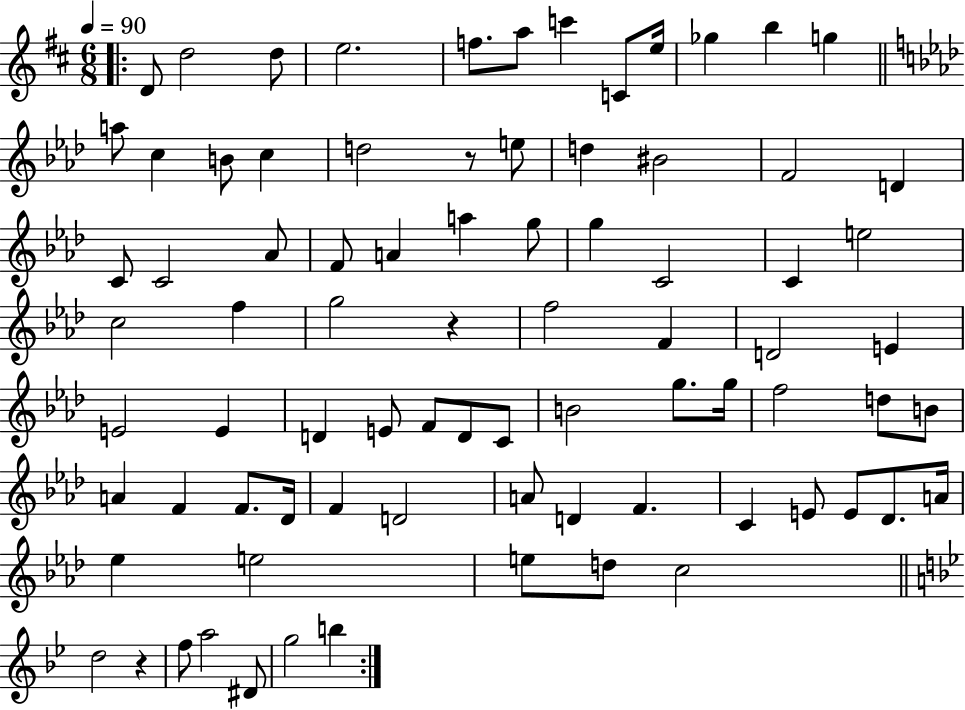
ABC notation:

X:1
T:
M:6/8
L:1/8
Q:1/4=90
K:D
|: D d4 d | e6 | =f3/2 a =c'2 =C e/2 | _g2 b2 =g2 ||
K:Ab
=a c2 =B c2 | =d4 z =e | =d2 ^B4 | F4 =D2 |
C C4 A | F =A2 =a2 g | g2 C4 | C2 =e4 |
c4 f2 | g4 z2 | f4 F2 | =D4 =E2 |
=E4 =E2 | =D2 =E F =D C | =B4 g3/2 g/2 | f4 =d =B |
=A2 F2 F3/2 D/2 | F2 =D4 | =A =D2 F3 | C2 =E =E D3/2 =A/2 |
e2 =e4 | =e =d c4 ||
K:Bb
d4 z2 | f a4 ^D | g4 =b2 :|